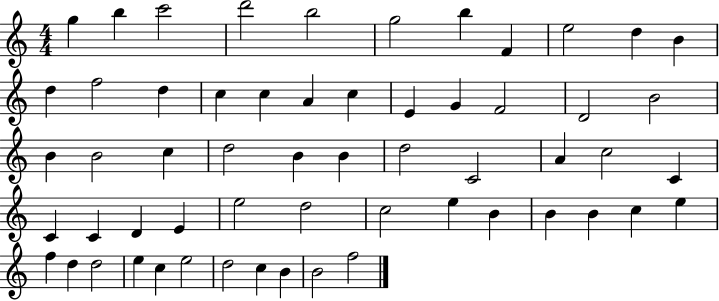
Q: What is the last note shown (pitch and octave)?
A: F5